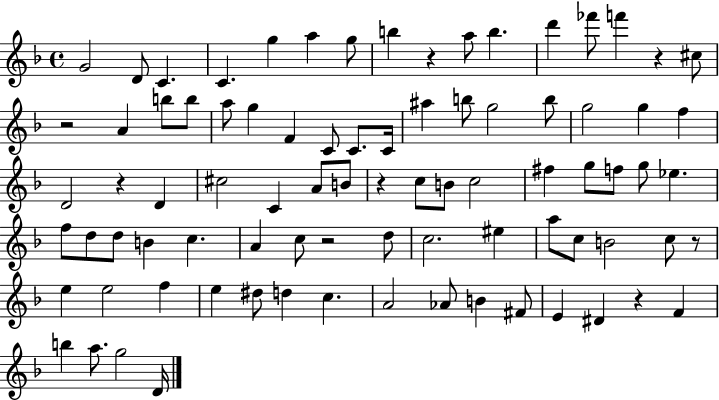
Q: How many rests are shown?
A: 8